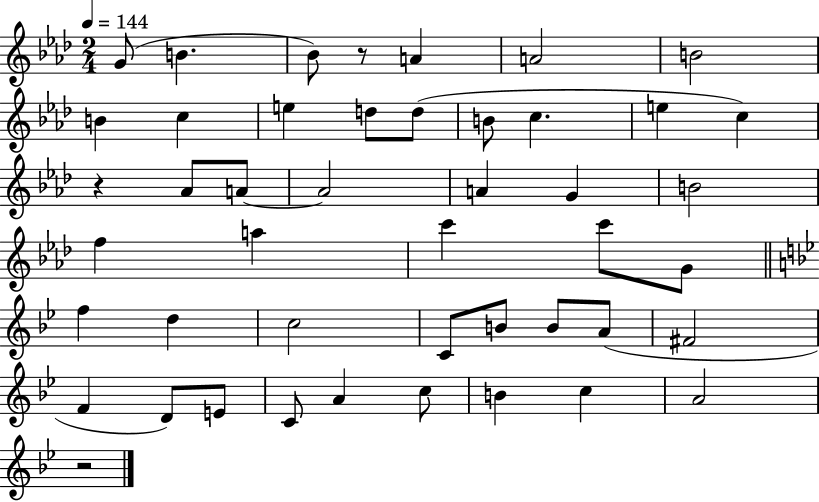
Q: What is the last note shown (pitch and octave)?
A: A4